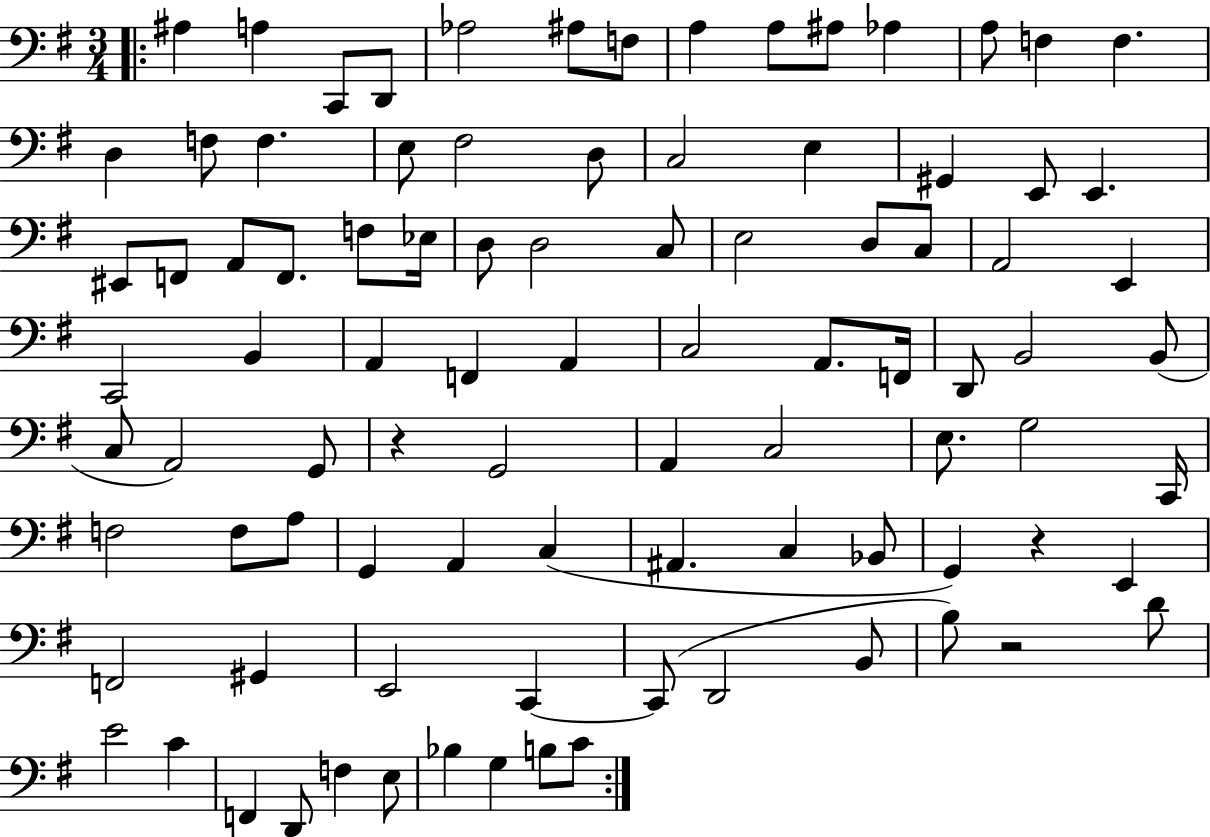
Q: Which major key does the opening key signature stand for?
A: G major